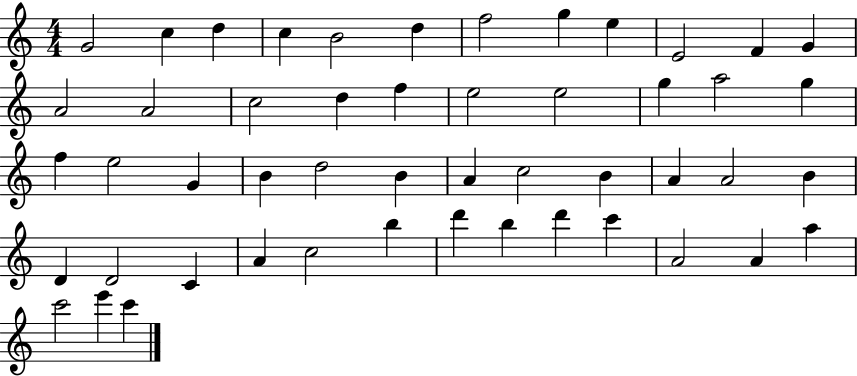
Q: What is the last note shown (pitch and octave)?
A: C6